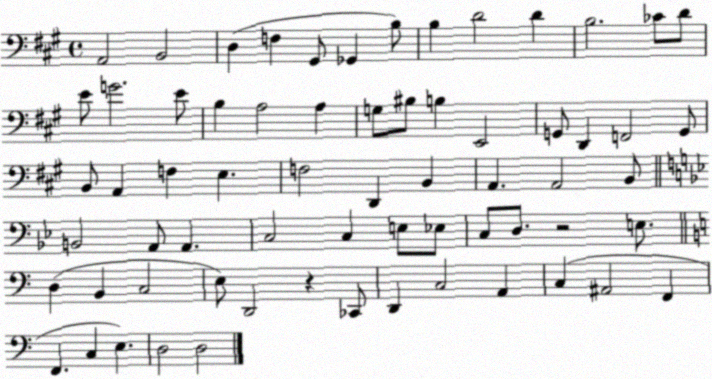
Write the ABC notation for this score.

X:1
T:
M:C
L:1/8
K:A clef=bass
A,,4 B,,4 | (D,2 =F,2 G,, _G,,2 B,) | B,2 D4 D2 | B,6 _C D |
E =G6 E | B,2 A,4 A,2 | =G, ^B, =B,2 E,,4 | =G,, D,,2 =F,,4 =G,, |
B,, A,,2 =F,2 E,3 | =F,4 D,,2 B,,2 | A,,3 A,,4 B,, ||
K:Gm clef=bass
=B,,4 A,, A,,3 | C,4 C,2 =E, _E, | C, D,3/2 z4 =E,3/2 ||
K:C clef=bass
(D,2 B,,2 C,4 | E,) D,,4 z2 _C,, | D,,2 C,4 A,,2 | (C,2 ^A,,4 F,,2 |
F,,3 C,2 E,3) | D,4 D,4 |]